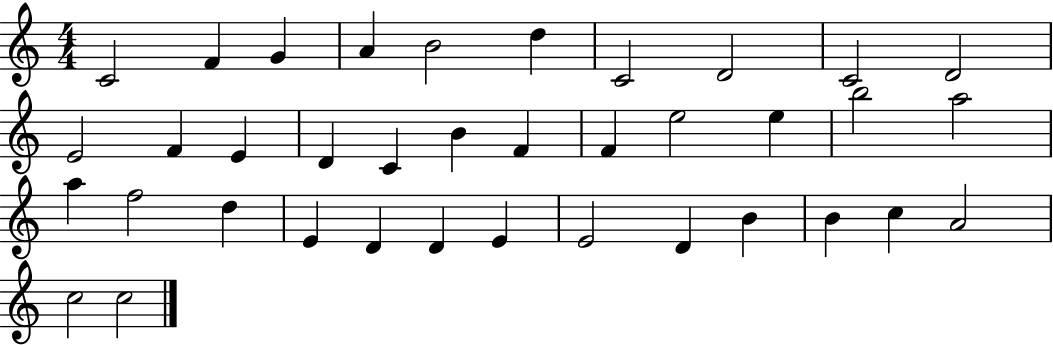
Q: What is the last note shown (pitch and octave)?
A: C5